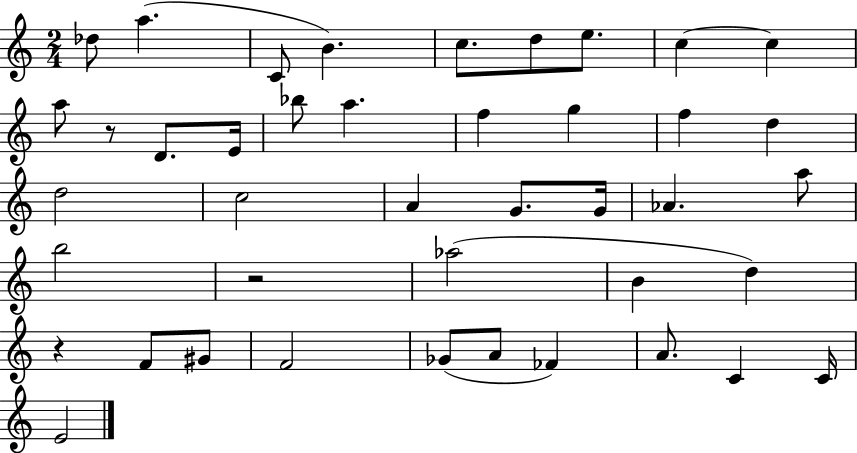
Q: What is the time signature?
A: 2/4